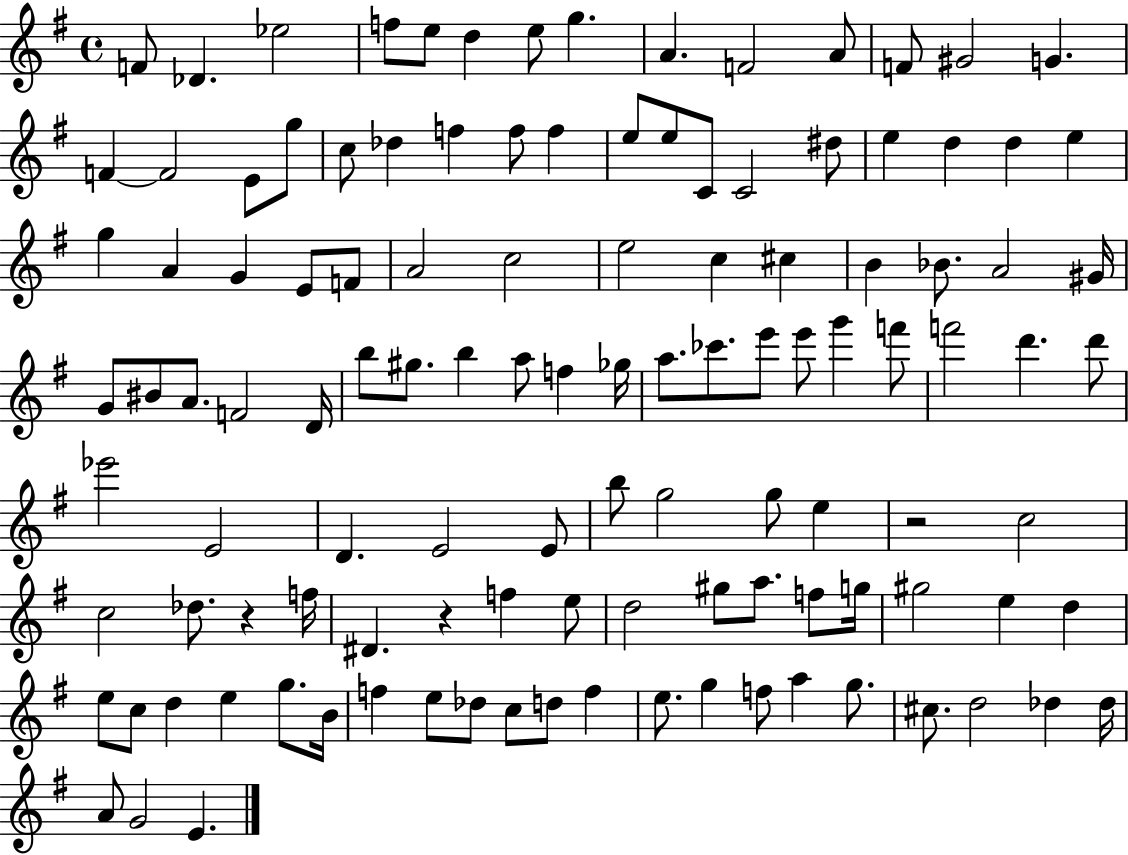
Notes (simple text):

F4/e Db4/q. Eb5/h F5/e E5/e D5/q E5/e G5/q. A4/q. F4/h A4/e F4/e G#4/h G4/q. F4/q F4/h E4/e G5/e C5/e Db5/q F5/q F5/e F5/q E5/e E5/e C4/e C4/h D#5/e E5/q D5/q D5/q E5/q G5/q A4/q G4/q E4/e F4/e A4/h C5/h E5/h C5/q C#5/q B4/q Bb4/e. A4/h G#4/s G4/e B#4/e A4/e. F4/h D4/s B5/e G#5/e. B5/q A5/e F5/q Gb5/s A5/e. Cb6/e. E6/e E6/e G6/q F6/e F6/h D6/q. D6/e Eb6/h E4/h D4/q. E4/h E4/e B5/e G5/h G5/e E5/q R/h C5/h C5/h Db5/e. R/q F5/s D#4/q. R/q F5/q E5/e D5/h G#5/e A5/e. F5/e G5/s G#5/h E5/q D5/q E5/e C5/e D5/q E5/q G5/e. B4/s F5/q E5/e Db5/e C5/e D5/e F5/q E5/e. G5/q F5/e A5/q G5/e. C#5/e. D5/h Db5/q Db5/s A4/e G4/h E4/q.